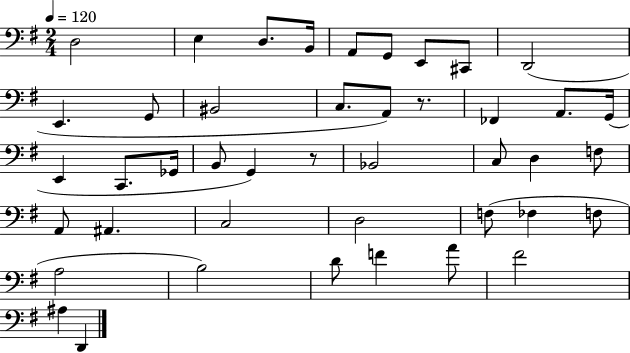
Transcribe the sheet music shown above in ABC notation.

X:1
T:
M:2/4
L:1/8
Q:1/4=120
K:G clef=bass
D,4 | E,2 D,3/2 B,,/2 | A,, G,, E,, ^C,, | (D,,4 |
E,,3 G,, | ^B,,4 | C,3/2 A,,) z3/2 | _F,,2 A,,3/2 (G,,/2 |
E,,2 C,,3/2 _G,,/2 | B,, G,,2) z | _B,,4 | C, D,2 =F, |
A,, ^A,,3 | C,4 | D,4 | (=F, _F,2 =F, |
A,4 | B,4) | D =F2 A | F4 |
^A,2 D,,2 |]